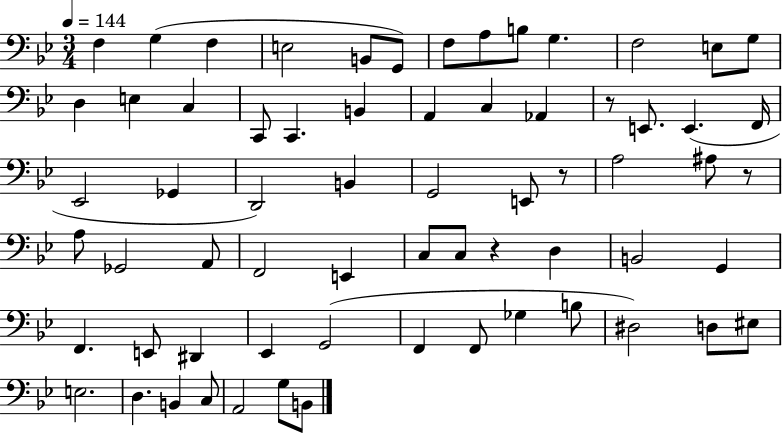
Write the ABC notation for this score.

X:1
T:
M:3/4
L:1/8
Q:1/4=144
K:Bb clef=bass
F,2 (G,2 F,2 | =E,4 =B,, G,,) | F, A, =B, G,3 | F,4 =E, G, |
D,2 =E,2 C,2 | C,, C,,3 =B,,2 | A,,2 C,2 _A,,2 | z =E,,3/2 (=E,,3 F,,/2 |
E,,4 _G,,2 | D,,4) =B,,2 | G,,4 =E,, z | A,4 ^A, z |
A, _G,,4 A,, | F,,4 =E,,2 | C, C, z2 D,2 | =B,,4 G,,2 |
F,,3 =E,, ^D,,2 | E,,2 (G,,4 | F,,2 F,, _G,2 =B, | ^D,4) =D, ^E, |
=E,6 | D,3 =B,,2 C, | A,,4 G, =B,, |]